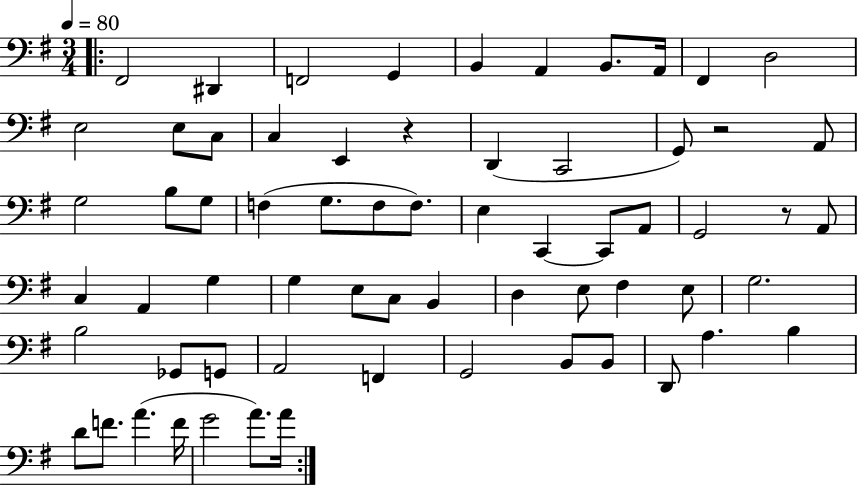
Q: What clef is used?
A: bass